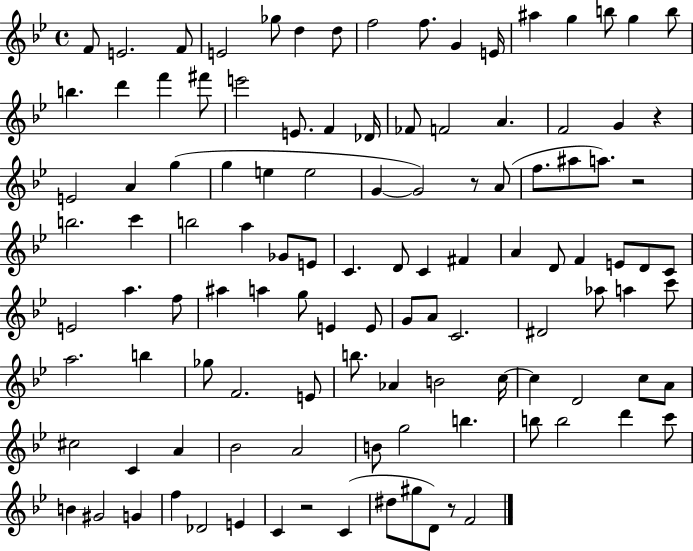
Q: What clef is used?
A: treble